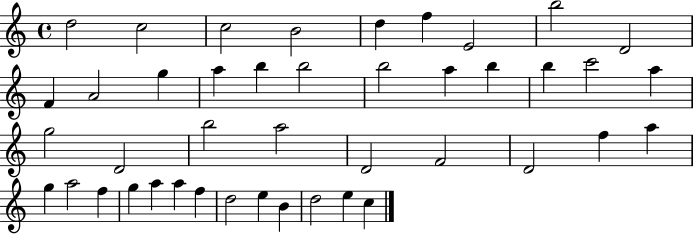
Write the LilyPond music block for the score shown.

{
  \clef treble
  \time 4/4
  \defaultTimeSignature
  \key c \major
  d''2 c''2 | c''2 b'2 | d''4 f''4 e'2 | b''2 d'2 | \break f'4 a'2 g''4 | a''4 b''4 b''2 | b''2 a''4 b''4 | b''4 c'''2 a''4 | \break g''2 d'2 | b''2 a''2 | d'2 f'2 | d'2 f''4 a''4 | \break g''4 a''2 f''4 | g''4 a''4 a''4 f''4 | d''2 e''4 b'4 | d''2 e''4 c''4 | \break \bar "|."
}